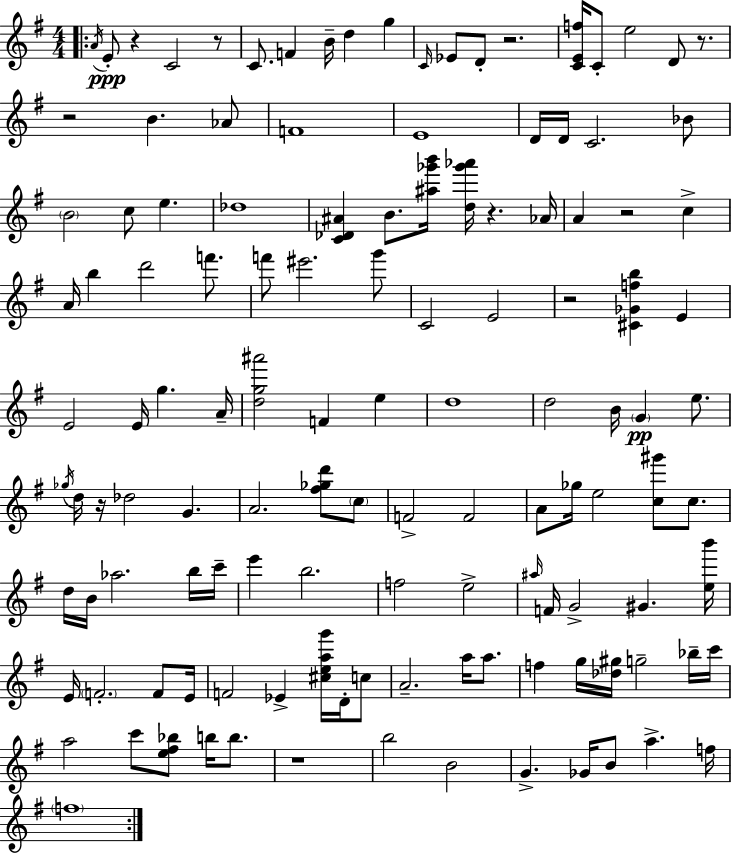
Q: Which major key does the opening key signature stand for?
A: G major